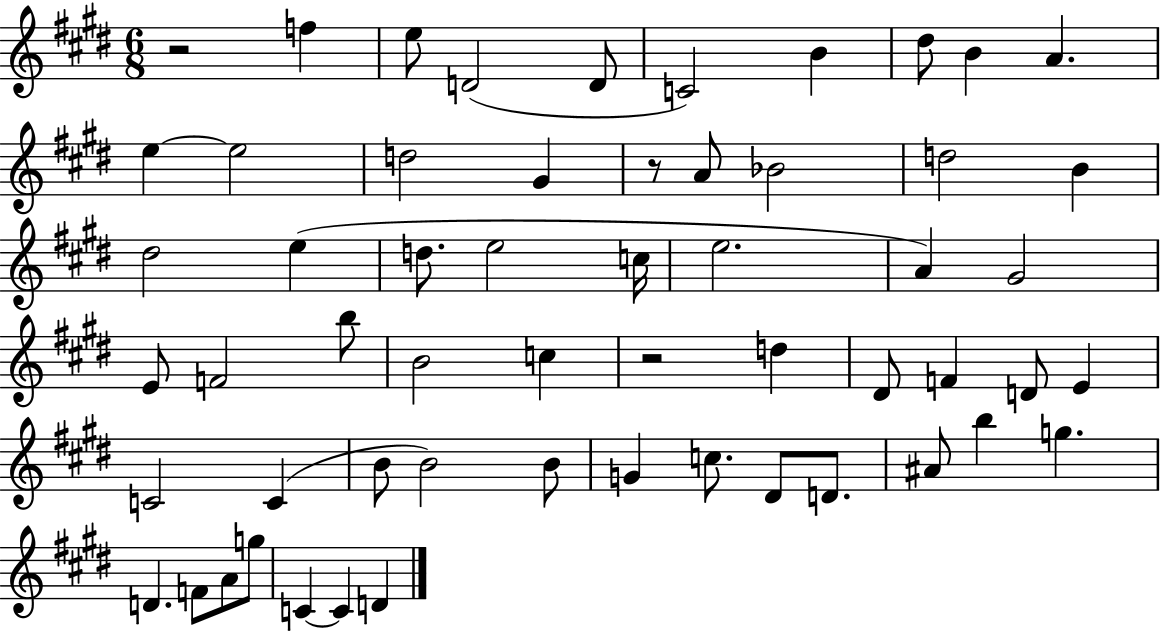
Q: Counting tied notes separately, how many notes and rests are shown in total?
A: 57